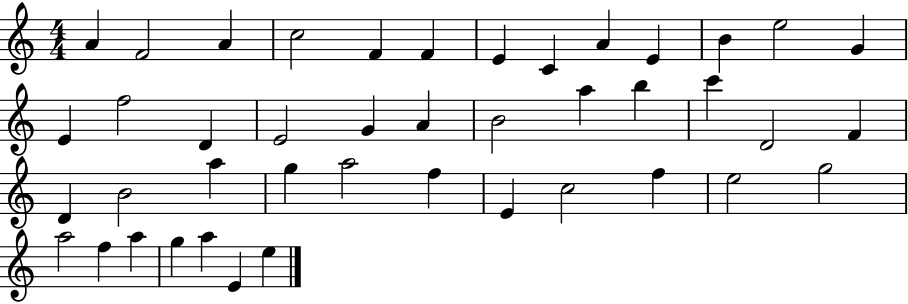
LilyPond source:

{
  \clef treble
  \numericTimeSignature
  \time 4/4
  \key c \major
  a'4 f'2 a'4 | c''2 f'4 f'4 | e'4 c'4 a'4 e'4 | b'4 e''2 g'4 | \break e'4 f''2 d'4 | e'2 g'4 a'4 | b'2 a''4 b''4 | c'''4 d'2 f'4 | \break d'4 b'2 a''4 | g''4 a''2 f''4 | e'4 c''2 f''4 | e''2 g''2 | \break a''2 f''4 a''4 | g''4 a''4 e'4 e''4 | \bar "|."
}